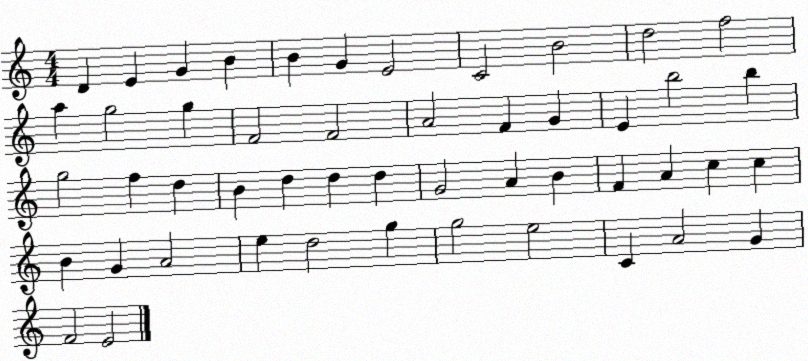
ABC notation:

X:1
T:
M:4/4
L:1/8
K:C
D2 E2 G2 B2 | B2 G2 E4 | C4 B4 | d4 f4 |
a2 g4 g2 | F4 F4 | A4 F2 G2 | E2 b4 b2 |
g4 f2 d2 | B2 d2 d2 d2 | G4 A2 B2 | F2 A2 c2 c2 |
B2 G2 A4 | e2 d4 g2 | g4 e4 | C2 A4 G2 |
F4 E4 |]